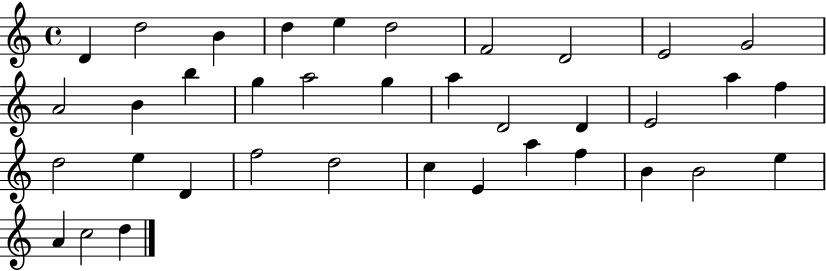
D4/q D5/h B4/q D5/q E5/q D5/h F4/h D4/h E4/h G4/h A4/h B4/q B5/q G5/q A5/h G5/q A5/q D4/h D4/q E4/h A5/q F5/q D5/h E5/q D4/q F5/h D5/h C5/q E4/q A5/q F5/q B4/q B4/h E5/q A4/q C5/h D5/q